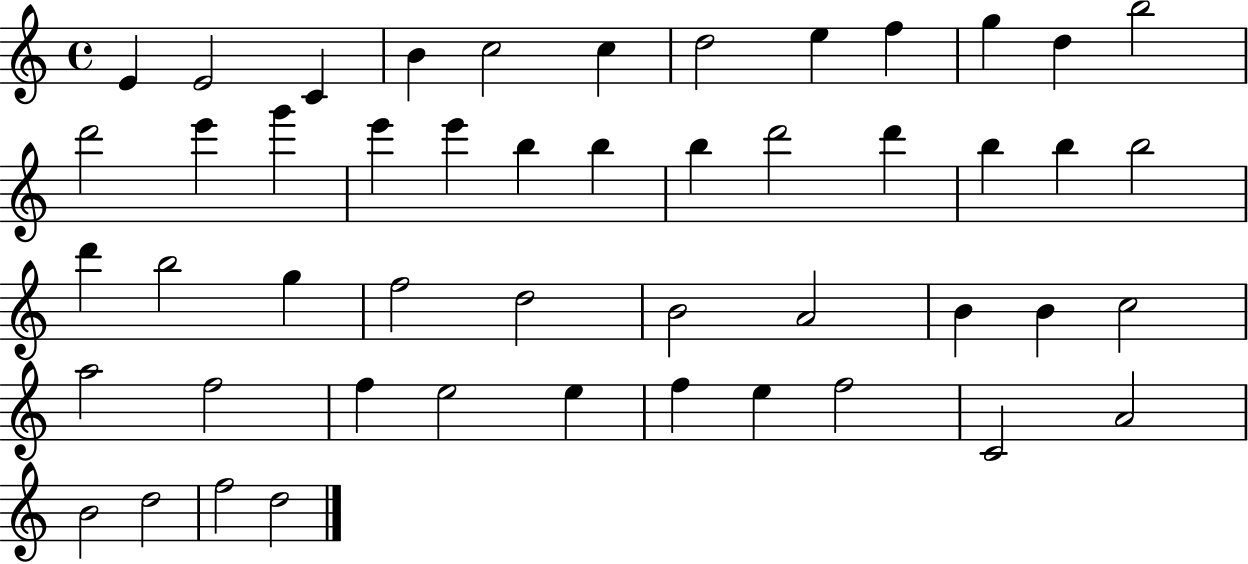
X:1
T:
M:C
L:1/8
K:C
E2 E4 C2 | B2 c4 c2 | d4 e2 f2 | g2 d2 b4 |
d'4 e'2 g'2 | e'2 e'2 b2 b2 | b2 d'4 d'2 | b2 b2 b4 |
d'2 b4 g2 | f4 d4 | B4 A4 | B2 B2 c4 |
a4 f4 | f2 e4 e2 | f2 e2 f4 | C4 A4 |
B4 d4 | f4 d4 |]